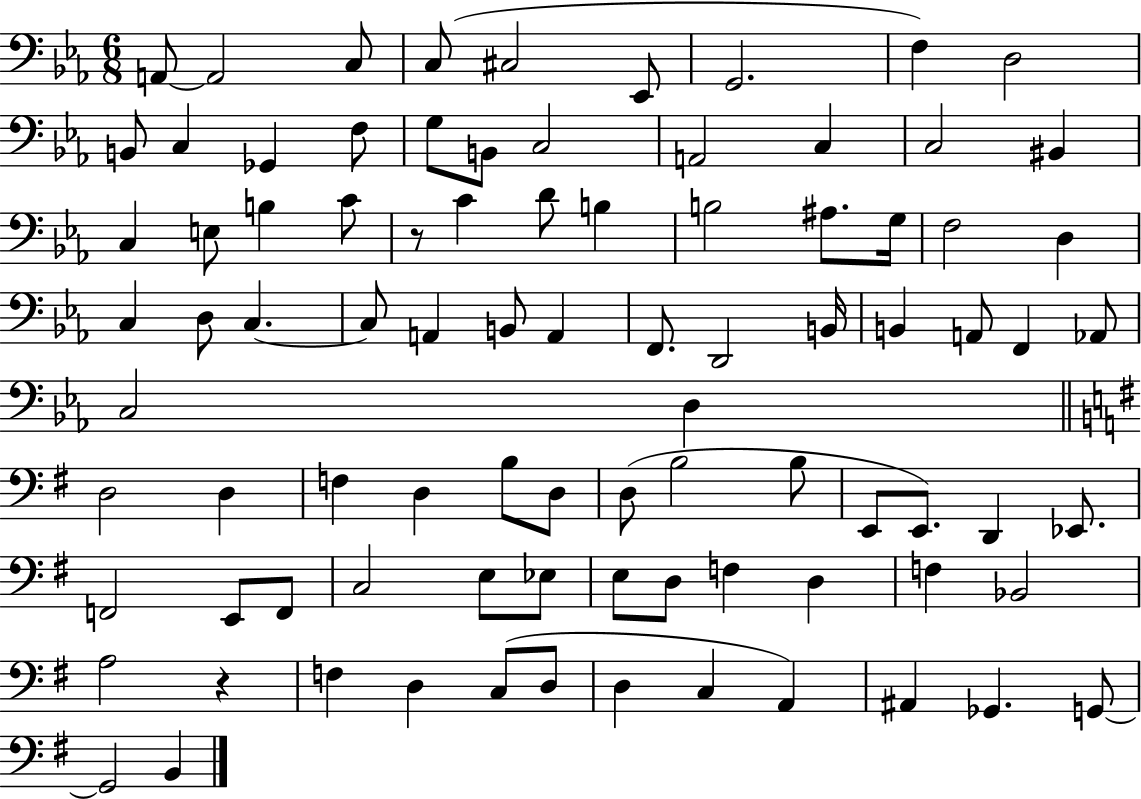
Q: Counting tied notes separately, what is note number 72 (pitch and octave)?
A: F3